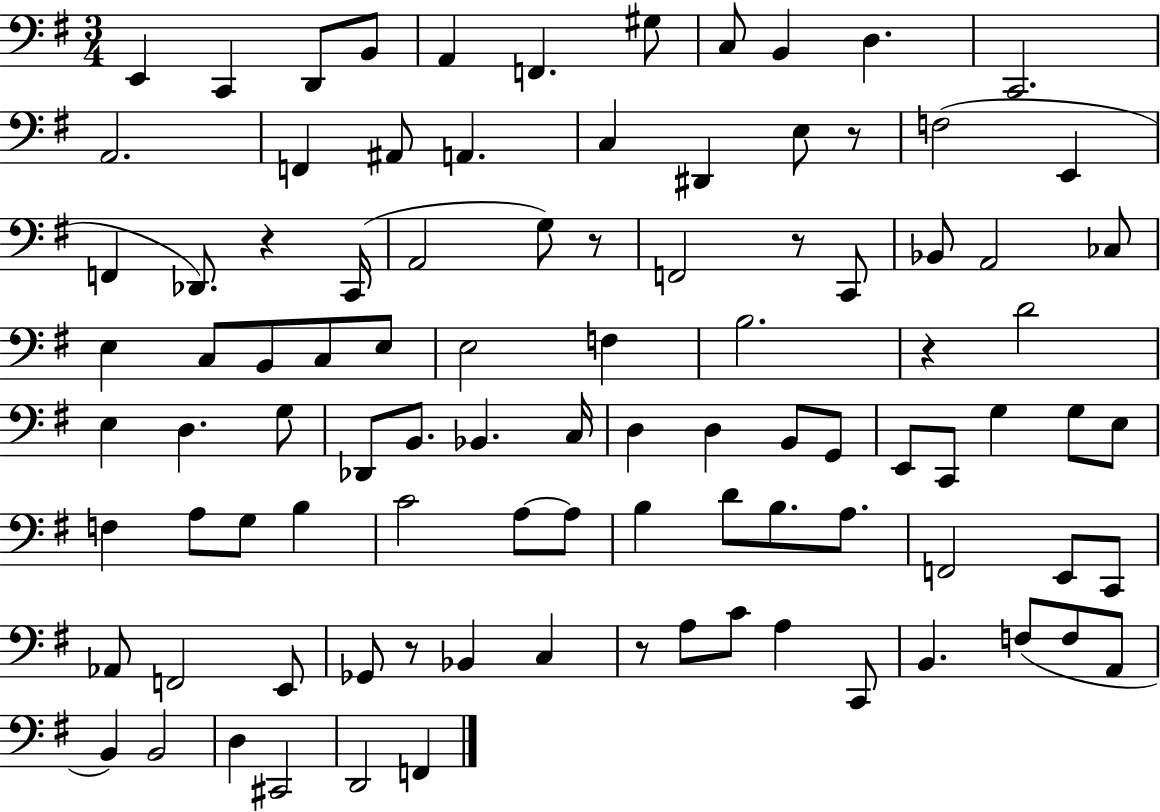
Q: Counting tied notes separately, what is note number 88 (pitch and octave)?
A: D2